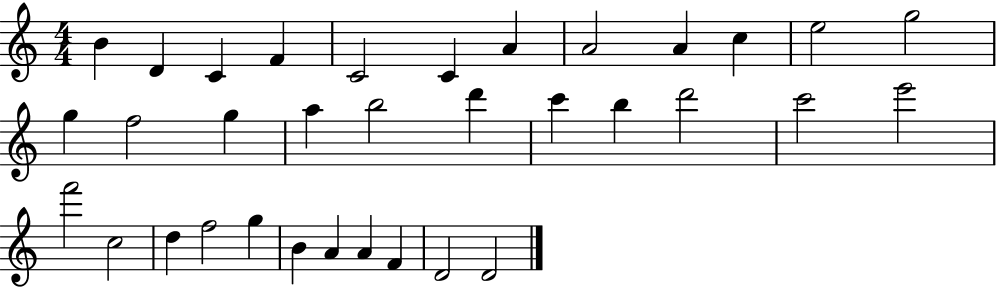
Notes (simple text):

B4/q D4/q C4/q F4/q C4/h C4/q A4/q A4/h A4/q C5/q E5/h G5/h G5/q F5/h G5/q A5/q B5/h D6/q C6/q B5/q D6/h C6/h E6/h F6/h C5/h D5/q F5/h G5/q B4/q A4/q A4/q F4/q D4/h D4/h